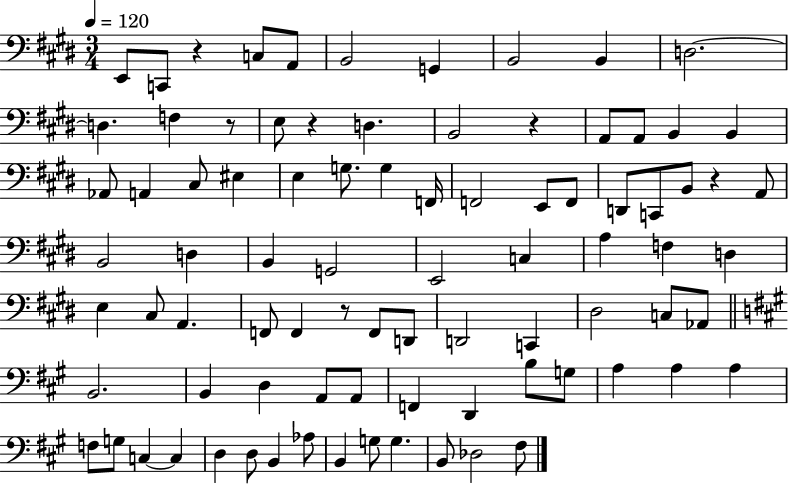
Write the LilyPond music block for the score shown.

{
  \clef bass
  \numericTimeSignature
  \time 3/4
  \key e \major
  \tempo 4 = 120
  e,8 c,8 r4 c8 a,8 | b,2 g,4 | b,2 b,4 | d2.~ | \break d4. f4 r8 | e8 r4 d4. | b,2 r4 | a,8 a,8 b,4 b,4 | \break aes,8 a,4 cis8 eis4 | e4 g8. g4 f,16 | f,2 e,8 f,8 | d,8 c,8 b,8 r4 a,8 | \break b,2 d4 | b,4 g,2 | e,2 c4 | a4 f4 d4 | \break e4 cis8 a,4. | f,8 f,4 r8 f,8 d,8 | d,2 c,4 | dis2 c8 aes,8 | \break \bar "||" \break \key a \major b,2. | b,4 d4 a,8 a,8 | f,4 d,4 b8 g8 | a4 a4 a4 | \break f8 g8 c4~ c4 | d4 d8 b,4 aes8 | b,4 g8 g4. | b,8 des2 fis8 | \break \bar "|."
}